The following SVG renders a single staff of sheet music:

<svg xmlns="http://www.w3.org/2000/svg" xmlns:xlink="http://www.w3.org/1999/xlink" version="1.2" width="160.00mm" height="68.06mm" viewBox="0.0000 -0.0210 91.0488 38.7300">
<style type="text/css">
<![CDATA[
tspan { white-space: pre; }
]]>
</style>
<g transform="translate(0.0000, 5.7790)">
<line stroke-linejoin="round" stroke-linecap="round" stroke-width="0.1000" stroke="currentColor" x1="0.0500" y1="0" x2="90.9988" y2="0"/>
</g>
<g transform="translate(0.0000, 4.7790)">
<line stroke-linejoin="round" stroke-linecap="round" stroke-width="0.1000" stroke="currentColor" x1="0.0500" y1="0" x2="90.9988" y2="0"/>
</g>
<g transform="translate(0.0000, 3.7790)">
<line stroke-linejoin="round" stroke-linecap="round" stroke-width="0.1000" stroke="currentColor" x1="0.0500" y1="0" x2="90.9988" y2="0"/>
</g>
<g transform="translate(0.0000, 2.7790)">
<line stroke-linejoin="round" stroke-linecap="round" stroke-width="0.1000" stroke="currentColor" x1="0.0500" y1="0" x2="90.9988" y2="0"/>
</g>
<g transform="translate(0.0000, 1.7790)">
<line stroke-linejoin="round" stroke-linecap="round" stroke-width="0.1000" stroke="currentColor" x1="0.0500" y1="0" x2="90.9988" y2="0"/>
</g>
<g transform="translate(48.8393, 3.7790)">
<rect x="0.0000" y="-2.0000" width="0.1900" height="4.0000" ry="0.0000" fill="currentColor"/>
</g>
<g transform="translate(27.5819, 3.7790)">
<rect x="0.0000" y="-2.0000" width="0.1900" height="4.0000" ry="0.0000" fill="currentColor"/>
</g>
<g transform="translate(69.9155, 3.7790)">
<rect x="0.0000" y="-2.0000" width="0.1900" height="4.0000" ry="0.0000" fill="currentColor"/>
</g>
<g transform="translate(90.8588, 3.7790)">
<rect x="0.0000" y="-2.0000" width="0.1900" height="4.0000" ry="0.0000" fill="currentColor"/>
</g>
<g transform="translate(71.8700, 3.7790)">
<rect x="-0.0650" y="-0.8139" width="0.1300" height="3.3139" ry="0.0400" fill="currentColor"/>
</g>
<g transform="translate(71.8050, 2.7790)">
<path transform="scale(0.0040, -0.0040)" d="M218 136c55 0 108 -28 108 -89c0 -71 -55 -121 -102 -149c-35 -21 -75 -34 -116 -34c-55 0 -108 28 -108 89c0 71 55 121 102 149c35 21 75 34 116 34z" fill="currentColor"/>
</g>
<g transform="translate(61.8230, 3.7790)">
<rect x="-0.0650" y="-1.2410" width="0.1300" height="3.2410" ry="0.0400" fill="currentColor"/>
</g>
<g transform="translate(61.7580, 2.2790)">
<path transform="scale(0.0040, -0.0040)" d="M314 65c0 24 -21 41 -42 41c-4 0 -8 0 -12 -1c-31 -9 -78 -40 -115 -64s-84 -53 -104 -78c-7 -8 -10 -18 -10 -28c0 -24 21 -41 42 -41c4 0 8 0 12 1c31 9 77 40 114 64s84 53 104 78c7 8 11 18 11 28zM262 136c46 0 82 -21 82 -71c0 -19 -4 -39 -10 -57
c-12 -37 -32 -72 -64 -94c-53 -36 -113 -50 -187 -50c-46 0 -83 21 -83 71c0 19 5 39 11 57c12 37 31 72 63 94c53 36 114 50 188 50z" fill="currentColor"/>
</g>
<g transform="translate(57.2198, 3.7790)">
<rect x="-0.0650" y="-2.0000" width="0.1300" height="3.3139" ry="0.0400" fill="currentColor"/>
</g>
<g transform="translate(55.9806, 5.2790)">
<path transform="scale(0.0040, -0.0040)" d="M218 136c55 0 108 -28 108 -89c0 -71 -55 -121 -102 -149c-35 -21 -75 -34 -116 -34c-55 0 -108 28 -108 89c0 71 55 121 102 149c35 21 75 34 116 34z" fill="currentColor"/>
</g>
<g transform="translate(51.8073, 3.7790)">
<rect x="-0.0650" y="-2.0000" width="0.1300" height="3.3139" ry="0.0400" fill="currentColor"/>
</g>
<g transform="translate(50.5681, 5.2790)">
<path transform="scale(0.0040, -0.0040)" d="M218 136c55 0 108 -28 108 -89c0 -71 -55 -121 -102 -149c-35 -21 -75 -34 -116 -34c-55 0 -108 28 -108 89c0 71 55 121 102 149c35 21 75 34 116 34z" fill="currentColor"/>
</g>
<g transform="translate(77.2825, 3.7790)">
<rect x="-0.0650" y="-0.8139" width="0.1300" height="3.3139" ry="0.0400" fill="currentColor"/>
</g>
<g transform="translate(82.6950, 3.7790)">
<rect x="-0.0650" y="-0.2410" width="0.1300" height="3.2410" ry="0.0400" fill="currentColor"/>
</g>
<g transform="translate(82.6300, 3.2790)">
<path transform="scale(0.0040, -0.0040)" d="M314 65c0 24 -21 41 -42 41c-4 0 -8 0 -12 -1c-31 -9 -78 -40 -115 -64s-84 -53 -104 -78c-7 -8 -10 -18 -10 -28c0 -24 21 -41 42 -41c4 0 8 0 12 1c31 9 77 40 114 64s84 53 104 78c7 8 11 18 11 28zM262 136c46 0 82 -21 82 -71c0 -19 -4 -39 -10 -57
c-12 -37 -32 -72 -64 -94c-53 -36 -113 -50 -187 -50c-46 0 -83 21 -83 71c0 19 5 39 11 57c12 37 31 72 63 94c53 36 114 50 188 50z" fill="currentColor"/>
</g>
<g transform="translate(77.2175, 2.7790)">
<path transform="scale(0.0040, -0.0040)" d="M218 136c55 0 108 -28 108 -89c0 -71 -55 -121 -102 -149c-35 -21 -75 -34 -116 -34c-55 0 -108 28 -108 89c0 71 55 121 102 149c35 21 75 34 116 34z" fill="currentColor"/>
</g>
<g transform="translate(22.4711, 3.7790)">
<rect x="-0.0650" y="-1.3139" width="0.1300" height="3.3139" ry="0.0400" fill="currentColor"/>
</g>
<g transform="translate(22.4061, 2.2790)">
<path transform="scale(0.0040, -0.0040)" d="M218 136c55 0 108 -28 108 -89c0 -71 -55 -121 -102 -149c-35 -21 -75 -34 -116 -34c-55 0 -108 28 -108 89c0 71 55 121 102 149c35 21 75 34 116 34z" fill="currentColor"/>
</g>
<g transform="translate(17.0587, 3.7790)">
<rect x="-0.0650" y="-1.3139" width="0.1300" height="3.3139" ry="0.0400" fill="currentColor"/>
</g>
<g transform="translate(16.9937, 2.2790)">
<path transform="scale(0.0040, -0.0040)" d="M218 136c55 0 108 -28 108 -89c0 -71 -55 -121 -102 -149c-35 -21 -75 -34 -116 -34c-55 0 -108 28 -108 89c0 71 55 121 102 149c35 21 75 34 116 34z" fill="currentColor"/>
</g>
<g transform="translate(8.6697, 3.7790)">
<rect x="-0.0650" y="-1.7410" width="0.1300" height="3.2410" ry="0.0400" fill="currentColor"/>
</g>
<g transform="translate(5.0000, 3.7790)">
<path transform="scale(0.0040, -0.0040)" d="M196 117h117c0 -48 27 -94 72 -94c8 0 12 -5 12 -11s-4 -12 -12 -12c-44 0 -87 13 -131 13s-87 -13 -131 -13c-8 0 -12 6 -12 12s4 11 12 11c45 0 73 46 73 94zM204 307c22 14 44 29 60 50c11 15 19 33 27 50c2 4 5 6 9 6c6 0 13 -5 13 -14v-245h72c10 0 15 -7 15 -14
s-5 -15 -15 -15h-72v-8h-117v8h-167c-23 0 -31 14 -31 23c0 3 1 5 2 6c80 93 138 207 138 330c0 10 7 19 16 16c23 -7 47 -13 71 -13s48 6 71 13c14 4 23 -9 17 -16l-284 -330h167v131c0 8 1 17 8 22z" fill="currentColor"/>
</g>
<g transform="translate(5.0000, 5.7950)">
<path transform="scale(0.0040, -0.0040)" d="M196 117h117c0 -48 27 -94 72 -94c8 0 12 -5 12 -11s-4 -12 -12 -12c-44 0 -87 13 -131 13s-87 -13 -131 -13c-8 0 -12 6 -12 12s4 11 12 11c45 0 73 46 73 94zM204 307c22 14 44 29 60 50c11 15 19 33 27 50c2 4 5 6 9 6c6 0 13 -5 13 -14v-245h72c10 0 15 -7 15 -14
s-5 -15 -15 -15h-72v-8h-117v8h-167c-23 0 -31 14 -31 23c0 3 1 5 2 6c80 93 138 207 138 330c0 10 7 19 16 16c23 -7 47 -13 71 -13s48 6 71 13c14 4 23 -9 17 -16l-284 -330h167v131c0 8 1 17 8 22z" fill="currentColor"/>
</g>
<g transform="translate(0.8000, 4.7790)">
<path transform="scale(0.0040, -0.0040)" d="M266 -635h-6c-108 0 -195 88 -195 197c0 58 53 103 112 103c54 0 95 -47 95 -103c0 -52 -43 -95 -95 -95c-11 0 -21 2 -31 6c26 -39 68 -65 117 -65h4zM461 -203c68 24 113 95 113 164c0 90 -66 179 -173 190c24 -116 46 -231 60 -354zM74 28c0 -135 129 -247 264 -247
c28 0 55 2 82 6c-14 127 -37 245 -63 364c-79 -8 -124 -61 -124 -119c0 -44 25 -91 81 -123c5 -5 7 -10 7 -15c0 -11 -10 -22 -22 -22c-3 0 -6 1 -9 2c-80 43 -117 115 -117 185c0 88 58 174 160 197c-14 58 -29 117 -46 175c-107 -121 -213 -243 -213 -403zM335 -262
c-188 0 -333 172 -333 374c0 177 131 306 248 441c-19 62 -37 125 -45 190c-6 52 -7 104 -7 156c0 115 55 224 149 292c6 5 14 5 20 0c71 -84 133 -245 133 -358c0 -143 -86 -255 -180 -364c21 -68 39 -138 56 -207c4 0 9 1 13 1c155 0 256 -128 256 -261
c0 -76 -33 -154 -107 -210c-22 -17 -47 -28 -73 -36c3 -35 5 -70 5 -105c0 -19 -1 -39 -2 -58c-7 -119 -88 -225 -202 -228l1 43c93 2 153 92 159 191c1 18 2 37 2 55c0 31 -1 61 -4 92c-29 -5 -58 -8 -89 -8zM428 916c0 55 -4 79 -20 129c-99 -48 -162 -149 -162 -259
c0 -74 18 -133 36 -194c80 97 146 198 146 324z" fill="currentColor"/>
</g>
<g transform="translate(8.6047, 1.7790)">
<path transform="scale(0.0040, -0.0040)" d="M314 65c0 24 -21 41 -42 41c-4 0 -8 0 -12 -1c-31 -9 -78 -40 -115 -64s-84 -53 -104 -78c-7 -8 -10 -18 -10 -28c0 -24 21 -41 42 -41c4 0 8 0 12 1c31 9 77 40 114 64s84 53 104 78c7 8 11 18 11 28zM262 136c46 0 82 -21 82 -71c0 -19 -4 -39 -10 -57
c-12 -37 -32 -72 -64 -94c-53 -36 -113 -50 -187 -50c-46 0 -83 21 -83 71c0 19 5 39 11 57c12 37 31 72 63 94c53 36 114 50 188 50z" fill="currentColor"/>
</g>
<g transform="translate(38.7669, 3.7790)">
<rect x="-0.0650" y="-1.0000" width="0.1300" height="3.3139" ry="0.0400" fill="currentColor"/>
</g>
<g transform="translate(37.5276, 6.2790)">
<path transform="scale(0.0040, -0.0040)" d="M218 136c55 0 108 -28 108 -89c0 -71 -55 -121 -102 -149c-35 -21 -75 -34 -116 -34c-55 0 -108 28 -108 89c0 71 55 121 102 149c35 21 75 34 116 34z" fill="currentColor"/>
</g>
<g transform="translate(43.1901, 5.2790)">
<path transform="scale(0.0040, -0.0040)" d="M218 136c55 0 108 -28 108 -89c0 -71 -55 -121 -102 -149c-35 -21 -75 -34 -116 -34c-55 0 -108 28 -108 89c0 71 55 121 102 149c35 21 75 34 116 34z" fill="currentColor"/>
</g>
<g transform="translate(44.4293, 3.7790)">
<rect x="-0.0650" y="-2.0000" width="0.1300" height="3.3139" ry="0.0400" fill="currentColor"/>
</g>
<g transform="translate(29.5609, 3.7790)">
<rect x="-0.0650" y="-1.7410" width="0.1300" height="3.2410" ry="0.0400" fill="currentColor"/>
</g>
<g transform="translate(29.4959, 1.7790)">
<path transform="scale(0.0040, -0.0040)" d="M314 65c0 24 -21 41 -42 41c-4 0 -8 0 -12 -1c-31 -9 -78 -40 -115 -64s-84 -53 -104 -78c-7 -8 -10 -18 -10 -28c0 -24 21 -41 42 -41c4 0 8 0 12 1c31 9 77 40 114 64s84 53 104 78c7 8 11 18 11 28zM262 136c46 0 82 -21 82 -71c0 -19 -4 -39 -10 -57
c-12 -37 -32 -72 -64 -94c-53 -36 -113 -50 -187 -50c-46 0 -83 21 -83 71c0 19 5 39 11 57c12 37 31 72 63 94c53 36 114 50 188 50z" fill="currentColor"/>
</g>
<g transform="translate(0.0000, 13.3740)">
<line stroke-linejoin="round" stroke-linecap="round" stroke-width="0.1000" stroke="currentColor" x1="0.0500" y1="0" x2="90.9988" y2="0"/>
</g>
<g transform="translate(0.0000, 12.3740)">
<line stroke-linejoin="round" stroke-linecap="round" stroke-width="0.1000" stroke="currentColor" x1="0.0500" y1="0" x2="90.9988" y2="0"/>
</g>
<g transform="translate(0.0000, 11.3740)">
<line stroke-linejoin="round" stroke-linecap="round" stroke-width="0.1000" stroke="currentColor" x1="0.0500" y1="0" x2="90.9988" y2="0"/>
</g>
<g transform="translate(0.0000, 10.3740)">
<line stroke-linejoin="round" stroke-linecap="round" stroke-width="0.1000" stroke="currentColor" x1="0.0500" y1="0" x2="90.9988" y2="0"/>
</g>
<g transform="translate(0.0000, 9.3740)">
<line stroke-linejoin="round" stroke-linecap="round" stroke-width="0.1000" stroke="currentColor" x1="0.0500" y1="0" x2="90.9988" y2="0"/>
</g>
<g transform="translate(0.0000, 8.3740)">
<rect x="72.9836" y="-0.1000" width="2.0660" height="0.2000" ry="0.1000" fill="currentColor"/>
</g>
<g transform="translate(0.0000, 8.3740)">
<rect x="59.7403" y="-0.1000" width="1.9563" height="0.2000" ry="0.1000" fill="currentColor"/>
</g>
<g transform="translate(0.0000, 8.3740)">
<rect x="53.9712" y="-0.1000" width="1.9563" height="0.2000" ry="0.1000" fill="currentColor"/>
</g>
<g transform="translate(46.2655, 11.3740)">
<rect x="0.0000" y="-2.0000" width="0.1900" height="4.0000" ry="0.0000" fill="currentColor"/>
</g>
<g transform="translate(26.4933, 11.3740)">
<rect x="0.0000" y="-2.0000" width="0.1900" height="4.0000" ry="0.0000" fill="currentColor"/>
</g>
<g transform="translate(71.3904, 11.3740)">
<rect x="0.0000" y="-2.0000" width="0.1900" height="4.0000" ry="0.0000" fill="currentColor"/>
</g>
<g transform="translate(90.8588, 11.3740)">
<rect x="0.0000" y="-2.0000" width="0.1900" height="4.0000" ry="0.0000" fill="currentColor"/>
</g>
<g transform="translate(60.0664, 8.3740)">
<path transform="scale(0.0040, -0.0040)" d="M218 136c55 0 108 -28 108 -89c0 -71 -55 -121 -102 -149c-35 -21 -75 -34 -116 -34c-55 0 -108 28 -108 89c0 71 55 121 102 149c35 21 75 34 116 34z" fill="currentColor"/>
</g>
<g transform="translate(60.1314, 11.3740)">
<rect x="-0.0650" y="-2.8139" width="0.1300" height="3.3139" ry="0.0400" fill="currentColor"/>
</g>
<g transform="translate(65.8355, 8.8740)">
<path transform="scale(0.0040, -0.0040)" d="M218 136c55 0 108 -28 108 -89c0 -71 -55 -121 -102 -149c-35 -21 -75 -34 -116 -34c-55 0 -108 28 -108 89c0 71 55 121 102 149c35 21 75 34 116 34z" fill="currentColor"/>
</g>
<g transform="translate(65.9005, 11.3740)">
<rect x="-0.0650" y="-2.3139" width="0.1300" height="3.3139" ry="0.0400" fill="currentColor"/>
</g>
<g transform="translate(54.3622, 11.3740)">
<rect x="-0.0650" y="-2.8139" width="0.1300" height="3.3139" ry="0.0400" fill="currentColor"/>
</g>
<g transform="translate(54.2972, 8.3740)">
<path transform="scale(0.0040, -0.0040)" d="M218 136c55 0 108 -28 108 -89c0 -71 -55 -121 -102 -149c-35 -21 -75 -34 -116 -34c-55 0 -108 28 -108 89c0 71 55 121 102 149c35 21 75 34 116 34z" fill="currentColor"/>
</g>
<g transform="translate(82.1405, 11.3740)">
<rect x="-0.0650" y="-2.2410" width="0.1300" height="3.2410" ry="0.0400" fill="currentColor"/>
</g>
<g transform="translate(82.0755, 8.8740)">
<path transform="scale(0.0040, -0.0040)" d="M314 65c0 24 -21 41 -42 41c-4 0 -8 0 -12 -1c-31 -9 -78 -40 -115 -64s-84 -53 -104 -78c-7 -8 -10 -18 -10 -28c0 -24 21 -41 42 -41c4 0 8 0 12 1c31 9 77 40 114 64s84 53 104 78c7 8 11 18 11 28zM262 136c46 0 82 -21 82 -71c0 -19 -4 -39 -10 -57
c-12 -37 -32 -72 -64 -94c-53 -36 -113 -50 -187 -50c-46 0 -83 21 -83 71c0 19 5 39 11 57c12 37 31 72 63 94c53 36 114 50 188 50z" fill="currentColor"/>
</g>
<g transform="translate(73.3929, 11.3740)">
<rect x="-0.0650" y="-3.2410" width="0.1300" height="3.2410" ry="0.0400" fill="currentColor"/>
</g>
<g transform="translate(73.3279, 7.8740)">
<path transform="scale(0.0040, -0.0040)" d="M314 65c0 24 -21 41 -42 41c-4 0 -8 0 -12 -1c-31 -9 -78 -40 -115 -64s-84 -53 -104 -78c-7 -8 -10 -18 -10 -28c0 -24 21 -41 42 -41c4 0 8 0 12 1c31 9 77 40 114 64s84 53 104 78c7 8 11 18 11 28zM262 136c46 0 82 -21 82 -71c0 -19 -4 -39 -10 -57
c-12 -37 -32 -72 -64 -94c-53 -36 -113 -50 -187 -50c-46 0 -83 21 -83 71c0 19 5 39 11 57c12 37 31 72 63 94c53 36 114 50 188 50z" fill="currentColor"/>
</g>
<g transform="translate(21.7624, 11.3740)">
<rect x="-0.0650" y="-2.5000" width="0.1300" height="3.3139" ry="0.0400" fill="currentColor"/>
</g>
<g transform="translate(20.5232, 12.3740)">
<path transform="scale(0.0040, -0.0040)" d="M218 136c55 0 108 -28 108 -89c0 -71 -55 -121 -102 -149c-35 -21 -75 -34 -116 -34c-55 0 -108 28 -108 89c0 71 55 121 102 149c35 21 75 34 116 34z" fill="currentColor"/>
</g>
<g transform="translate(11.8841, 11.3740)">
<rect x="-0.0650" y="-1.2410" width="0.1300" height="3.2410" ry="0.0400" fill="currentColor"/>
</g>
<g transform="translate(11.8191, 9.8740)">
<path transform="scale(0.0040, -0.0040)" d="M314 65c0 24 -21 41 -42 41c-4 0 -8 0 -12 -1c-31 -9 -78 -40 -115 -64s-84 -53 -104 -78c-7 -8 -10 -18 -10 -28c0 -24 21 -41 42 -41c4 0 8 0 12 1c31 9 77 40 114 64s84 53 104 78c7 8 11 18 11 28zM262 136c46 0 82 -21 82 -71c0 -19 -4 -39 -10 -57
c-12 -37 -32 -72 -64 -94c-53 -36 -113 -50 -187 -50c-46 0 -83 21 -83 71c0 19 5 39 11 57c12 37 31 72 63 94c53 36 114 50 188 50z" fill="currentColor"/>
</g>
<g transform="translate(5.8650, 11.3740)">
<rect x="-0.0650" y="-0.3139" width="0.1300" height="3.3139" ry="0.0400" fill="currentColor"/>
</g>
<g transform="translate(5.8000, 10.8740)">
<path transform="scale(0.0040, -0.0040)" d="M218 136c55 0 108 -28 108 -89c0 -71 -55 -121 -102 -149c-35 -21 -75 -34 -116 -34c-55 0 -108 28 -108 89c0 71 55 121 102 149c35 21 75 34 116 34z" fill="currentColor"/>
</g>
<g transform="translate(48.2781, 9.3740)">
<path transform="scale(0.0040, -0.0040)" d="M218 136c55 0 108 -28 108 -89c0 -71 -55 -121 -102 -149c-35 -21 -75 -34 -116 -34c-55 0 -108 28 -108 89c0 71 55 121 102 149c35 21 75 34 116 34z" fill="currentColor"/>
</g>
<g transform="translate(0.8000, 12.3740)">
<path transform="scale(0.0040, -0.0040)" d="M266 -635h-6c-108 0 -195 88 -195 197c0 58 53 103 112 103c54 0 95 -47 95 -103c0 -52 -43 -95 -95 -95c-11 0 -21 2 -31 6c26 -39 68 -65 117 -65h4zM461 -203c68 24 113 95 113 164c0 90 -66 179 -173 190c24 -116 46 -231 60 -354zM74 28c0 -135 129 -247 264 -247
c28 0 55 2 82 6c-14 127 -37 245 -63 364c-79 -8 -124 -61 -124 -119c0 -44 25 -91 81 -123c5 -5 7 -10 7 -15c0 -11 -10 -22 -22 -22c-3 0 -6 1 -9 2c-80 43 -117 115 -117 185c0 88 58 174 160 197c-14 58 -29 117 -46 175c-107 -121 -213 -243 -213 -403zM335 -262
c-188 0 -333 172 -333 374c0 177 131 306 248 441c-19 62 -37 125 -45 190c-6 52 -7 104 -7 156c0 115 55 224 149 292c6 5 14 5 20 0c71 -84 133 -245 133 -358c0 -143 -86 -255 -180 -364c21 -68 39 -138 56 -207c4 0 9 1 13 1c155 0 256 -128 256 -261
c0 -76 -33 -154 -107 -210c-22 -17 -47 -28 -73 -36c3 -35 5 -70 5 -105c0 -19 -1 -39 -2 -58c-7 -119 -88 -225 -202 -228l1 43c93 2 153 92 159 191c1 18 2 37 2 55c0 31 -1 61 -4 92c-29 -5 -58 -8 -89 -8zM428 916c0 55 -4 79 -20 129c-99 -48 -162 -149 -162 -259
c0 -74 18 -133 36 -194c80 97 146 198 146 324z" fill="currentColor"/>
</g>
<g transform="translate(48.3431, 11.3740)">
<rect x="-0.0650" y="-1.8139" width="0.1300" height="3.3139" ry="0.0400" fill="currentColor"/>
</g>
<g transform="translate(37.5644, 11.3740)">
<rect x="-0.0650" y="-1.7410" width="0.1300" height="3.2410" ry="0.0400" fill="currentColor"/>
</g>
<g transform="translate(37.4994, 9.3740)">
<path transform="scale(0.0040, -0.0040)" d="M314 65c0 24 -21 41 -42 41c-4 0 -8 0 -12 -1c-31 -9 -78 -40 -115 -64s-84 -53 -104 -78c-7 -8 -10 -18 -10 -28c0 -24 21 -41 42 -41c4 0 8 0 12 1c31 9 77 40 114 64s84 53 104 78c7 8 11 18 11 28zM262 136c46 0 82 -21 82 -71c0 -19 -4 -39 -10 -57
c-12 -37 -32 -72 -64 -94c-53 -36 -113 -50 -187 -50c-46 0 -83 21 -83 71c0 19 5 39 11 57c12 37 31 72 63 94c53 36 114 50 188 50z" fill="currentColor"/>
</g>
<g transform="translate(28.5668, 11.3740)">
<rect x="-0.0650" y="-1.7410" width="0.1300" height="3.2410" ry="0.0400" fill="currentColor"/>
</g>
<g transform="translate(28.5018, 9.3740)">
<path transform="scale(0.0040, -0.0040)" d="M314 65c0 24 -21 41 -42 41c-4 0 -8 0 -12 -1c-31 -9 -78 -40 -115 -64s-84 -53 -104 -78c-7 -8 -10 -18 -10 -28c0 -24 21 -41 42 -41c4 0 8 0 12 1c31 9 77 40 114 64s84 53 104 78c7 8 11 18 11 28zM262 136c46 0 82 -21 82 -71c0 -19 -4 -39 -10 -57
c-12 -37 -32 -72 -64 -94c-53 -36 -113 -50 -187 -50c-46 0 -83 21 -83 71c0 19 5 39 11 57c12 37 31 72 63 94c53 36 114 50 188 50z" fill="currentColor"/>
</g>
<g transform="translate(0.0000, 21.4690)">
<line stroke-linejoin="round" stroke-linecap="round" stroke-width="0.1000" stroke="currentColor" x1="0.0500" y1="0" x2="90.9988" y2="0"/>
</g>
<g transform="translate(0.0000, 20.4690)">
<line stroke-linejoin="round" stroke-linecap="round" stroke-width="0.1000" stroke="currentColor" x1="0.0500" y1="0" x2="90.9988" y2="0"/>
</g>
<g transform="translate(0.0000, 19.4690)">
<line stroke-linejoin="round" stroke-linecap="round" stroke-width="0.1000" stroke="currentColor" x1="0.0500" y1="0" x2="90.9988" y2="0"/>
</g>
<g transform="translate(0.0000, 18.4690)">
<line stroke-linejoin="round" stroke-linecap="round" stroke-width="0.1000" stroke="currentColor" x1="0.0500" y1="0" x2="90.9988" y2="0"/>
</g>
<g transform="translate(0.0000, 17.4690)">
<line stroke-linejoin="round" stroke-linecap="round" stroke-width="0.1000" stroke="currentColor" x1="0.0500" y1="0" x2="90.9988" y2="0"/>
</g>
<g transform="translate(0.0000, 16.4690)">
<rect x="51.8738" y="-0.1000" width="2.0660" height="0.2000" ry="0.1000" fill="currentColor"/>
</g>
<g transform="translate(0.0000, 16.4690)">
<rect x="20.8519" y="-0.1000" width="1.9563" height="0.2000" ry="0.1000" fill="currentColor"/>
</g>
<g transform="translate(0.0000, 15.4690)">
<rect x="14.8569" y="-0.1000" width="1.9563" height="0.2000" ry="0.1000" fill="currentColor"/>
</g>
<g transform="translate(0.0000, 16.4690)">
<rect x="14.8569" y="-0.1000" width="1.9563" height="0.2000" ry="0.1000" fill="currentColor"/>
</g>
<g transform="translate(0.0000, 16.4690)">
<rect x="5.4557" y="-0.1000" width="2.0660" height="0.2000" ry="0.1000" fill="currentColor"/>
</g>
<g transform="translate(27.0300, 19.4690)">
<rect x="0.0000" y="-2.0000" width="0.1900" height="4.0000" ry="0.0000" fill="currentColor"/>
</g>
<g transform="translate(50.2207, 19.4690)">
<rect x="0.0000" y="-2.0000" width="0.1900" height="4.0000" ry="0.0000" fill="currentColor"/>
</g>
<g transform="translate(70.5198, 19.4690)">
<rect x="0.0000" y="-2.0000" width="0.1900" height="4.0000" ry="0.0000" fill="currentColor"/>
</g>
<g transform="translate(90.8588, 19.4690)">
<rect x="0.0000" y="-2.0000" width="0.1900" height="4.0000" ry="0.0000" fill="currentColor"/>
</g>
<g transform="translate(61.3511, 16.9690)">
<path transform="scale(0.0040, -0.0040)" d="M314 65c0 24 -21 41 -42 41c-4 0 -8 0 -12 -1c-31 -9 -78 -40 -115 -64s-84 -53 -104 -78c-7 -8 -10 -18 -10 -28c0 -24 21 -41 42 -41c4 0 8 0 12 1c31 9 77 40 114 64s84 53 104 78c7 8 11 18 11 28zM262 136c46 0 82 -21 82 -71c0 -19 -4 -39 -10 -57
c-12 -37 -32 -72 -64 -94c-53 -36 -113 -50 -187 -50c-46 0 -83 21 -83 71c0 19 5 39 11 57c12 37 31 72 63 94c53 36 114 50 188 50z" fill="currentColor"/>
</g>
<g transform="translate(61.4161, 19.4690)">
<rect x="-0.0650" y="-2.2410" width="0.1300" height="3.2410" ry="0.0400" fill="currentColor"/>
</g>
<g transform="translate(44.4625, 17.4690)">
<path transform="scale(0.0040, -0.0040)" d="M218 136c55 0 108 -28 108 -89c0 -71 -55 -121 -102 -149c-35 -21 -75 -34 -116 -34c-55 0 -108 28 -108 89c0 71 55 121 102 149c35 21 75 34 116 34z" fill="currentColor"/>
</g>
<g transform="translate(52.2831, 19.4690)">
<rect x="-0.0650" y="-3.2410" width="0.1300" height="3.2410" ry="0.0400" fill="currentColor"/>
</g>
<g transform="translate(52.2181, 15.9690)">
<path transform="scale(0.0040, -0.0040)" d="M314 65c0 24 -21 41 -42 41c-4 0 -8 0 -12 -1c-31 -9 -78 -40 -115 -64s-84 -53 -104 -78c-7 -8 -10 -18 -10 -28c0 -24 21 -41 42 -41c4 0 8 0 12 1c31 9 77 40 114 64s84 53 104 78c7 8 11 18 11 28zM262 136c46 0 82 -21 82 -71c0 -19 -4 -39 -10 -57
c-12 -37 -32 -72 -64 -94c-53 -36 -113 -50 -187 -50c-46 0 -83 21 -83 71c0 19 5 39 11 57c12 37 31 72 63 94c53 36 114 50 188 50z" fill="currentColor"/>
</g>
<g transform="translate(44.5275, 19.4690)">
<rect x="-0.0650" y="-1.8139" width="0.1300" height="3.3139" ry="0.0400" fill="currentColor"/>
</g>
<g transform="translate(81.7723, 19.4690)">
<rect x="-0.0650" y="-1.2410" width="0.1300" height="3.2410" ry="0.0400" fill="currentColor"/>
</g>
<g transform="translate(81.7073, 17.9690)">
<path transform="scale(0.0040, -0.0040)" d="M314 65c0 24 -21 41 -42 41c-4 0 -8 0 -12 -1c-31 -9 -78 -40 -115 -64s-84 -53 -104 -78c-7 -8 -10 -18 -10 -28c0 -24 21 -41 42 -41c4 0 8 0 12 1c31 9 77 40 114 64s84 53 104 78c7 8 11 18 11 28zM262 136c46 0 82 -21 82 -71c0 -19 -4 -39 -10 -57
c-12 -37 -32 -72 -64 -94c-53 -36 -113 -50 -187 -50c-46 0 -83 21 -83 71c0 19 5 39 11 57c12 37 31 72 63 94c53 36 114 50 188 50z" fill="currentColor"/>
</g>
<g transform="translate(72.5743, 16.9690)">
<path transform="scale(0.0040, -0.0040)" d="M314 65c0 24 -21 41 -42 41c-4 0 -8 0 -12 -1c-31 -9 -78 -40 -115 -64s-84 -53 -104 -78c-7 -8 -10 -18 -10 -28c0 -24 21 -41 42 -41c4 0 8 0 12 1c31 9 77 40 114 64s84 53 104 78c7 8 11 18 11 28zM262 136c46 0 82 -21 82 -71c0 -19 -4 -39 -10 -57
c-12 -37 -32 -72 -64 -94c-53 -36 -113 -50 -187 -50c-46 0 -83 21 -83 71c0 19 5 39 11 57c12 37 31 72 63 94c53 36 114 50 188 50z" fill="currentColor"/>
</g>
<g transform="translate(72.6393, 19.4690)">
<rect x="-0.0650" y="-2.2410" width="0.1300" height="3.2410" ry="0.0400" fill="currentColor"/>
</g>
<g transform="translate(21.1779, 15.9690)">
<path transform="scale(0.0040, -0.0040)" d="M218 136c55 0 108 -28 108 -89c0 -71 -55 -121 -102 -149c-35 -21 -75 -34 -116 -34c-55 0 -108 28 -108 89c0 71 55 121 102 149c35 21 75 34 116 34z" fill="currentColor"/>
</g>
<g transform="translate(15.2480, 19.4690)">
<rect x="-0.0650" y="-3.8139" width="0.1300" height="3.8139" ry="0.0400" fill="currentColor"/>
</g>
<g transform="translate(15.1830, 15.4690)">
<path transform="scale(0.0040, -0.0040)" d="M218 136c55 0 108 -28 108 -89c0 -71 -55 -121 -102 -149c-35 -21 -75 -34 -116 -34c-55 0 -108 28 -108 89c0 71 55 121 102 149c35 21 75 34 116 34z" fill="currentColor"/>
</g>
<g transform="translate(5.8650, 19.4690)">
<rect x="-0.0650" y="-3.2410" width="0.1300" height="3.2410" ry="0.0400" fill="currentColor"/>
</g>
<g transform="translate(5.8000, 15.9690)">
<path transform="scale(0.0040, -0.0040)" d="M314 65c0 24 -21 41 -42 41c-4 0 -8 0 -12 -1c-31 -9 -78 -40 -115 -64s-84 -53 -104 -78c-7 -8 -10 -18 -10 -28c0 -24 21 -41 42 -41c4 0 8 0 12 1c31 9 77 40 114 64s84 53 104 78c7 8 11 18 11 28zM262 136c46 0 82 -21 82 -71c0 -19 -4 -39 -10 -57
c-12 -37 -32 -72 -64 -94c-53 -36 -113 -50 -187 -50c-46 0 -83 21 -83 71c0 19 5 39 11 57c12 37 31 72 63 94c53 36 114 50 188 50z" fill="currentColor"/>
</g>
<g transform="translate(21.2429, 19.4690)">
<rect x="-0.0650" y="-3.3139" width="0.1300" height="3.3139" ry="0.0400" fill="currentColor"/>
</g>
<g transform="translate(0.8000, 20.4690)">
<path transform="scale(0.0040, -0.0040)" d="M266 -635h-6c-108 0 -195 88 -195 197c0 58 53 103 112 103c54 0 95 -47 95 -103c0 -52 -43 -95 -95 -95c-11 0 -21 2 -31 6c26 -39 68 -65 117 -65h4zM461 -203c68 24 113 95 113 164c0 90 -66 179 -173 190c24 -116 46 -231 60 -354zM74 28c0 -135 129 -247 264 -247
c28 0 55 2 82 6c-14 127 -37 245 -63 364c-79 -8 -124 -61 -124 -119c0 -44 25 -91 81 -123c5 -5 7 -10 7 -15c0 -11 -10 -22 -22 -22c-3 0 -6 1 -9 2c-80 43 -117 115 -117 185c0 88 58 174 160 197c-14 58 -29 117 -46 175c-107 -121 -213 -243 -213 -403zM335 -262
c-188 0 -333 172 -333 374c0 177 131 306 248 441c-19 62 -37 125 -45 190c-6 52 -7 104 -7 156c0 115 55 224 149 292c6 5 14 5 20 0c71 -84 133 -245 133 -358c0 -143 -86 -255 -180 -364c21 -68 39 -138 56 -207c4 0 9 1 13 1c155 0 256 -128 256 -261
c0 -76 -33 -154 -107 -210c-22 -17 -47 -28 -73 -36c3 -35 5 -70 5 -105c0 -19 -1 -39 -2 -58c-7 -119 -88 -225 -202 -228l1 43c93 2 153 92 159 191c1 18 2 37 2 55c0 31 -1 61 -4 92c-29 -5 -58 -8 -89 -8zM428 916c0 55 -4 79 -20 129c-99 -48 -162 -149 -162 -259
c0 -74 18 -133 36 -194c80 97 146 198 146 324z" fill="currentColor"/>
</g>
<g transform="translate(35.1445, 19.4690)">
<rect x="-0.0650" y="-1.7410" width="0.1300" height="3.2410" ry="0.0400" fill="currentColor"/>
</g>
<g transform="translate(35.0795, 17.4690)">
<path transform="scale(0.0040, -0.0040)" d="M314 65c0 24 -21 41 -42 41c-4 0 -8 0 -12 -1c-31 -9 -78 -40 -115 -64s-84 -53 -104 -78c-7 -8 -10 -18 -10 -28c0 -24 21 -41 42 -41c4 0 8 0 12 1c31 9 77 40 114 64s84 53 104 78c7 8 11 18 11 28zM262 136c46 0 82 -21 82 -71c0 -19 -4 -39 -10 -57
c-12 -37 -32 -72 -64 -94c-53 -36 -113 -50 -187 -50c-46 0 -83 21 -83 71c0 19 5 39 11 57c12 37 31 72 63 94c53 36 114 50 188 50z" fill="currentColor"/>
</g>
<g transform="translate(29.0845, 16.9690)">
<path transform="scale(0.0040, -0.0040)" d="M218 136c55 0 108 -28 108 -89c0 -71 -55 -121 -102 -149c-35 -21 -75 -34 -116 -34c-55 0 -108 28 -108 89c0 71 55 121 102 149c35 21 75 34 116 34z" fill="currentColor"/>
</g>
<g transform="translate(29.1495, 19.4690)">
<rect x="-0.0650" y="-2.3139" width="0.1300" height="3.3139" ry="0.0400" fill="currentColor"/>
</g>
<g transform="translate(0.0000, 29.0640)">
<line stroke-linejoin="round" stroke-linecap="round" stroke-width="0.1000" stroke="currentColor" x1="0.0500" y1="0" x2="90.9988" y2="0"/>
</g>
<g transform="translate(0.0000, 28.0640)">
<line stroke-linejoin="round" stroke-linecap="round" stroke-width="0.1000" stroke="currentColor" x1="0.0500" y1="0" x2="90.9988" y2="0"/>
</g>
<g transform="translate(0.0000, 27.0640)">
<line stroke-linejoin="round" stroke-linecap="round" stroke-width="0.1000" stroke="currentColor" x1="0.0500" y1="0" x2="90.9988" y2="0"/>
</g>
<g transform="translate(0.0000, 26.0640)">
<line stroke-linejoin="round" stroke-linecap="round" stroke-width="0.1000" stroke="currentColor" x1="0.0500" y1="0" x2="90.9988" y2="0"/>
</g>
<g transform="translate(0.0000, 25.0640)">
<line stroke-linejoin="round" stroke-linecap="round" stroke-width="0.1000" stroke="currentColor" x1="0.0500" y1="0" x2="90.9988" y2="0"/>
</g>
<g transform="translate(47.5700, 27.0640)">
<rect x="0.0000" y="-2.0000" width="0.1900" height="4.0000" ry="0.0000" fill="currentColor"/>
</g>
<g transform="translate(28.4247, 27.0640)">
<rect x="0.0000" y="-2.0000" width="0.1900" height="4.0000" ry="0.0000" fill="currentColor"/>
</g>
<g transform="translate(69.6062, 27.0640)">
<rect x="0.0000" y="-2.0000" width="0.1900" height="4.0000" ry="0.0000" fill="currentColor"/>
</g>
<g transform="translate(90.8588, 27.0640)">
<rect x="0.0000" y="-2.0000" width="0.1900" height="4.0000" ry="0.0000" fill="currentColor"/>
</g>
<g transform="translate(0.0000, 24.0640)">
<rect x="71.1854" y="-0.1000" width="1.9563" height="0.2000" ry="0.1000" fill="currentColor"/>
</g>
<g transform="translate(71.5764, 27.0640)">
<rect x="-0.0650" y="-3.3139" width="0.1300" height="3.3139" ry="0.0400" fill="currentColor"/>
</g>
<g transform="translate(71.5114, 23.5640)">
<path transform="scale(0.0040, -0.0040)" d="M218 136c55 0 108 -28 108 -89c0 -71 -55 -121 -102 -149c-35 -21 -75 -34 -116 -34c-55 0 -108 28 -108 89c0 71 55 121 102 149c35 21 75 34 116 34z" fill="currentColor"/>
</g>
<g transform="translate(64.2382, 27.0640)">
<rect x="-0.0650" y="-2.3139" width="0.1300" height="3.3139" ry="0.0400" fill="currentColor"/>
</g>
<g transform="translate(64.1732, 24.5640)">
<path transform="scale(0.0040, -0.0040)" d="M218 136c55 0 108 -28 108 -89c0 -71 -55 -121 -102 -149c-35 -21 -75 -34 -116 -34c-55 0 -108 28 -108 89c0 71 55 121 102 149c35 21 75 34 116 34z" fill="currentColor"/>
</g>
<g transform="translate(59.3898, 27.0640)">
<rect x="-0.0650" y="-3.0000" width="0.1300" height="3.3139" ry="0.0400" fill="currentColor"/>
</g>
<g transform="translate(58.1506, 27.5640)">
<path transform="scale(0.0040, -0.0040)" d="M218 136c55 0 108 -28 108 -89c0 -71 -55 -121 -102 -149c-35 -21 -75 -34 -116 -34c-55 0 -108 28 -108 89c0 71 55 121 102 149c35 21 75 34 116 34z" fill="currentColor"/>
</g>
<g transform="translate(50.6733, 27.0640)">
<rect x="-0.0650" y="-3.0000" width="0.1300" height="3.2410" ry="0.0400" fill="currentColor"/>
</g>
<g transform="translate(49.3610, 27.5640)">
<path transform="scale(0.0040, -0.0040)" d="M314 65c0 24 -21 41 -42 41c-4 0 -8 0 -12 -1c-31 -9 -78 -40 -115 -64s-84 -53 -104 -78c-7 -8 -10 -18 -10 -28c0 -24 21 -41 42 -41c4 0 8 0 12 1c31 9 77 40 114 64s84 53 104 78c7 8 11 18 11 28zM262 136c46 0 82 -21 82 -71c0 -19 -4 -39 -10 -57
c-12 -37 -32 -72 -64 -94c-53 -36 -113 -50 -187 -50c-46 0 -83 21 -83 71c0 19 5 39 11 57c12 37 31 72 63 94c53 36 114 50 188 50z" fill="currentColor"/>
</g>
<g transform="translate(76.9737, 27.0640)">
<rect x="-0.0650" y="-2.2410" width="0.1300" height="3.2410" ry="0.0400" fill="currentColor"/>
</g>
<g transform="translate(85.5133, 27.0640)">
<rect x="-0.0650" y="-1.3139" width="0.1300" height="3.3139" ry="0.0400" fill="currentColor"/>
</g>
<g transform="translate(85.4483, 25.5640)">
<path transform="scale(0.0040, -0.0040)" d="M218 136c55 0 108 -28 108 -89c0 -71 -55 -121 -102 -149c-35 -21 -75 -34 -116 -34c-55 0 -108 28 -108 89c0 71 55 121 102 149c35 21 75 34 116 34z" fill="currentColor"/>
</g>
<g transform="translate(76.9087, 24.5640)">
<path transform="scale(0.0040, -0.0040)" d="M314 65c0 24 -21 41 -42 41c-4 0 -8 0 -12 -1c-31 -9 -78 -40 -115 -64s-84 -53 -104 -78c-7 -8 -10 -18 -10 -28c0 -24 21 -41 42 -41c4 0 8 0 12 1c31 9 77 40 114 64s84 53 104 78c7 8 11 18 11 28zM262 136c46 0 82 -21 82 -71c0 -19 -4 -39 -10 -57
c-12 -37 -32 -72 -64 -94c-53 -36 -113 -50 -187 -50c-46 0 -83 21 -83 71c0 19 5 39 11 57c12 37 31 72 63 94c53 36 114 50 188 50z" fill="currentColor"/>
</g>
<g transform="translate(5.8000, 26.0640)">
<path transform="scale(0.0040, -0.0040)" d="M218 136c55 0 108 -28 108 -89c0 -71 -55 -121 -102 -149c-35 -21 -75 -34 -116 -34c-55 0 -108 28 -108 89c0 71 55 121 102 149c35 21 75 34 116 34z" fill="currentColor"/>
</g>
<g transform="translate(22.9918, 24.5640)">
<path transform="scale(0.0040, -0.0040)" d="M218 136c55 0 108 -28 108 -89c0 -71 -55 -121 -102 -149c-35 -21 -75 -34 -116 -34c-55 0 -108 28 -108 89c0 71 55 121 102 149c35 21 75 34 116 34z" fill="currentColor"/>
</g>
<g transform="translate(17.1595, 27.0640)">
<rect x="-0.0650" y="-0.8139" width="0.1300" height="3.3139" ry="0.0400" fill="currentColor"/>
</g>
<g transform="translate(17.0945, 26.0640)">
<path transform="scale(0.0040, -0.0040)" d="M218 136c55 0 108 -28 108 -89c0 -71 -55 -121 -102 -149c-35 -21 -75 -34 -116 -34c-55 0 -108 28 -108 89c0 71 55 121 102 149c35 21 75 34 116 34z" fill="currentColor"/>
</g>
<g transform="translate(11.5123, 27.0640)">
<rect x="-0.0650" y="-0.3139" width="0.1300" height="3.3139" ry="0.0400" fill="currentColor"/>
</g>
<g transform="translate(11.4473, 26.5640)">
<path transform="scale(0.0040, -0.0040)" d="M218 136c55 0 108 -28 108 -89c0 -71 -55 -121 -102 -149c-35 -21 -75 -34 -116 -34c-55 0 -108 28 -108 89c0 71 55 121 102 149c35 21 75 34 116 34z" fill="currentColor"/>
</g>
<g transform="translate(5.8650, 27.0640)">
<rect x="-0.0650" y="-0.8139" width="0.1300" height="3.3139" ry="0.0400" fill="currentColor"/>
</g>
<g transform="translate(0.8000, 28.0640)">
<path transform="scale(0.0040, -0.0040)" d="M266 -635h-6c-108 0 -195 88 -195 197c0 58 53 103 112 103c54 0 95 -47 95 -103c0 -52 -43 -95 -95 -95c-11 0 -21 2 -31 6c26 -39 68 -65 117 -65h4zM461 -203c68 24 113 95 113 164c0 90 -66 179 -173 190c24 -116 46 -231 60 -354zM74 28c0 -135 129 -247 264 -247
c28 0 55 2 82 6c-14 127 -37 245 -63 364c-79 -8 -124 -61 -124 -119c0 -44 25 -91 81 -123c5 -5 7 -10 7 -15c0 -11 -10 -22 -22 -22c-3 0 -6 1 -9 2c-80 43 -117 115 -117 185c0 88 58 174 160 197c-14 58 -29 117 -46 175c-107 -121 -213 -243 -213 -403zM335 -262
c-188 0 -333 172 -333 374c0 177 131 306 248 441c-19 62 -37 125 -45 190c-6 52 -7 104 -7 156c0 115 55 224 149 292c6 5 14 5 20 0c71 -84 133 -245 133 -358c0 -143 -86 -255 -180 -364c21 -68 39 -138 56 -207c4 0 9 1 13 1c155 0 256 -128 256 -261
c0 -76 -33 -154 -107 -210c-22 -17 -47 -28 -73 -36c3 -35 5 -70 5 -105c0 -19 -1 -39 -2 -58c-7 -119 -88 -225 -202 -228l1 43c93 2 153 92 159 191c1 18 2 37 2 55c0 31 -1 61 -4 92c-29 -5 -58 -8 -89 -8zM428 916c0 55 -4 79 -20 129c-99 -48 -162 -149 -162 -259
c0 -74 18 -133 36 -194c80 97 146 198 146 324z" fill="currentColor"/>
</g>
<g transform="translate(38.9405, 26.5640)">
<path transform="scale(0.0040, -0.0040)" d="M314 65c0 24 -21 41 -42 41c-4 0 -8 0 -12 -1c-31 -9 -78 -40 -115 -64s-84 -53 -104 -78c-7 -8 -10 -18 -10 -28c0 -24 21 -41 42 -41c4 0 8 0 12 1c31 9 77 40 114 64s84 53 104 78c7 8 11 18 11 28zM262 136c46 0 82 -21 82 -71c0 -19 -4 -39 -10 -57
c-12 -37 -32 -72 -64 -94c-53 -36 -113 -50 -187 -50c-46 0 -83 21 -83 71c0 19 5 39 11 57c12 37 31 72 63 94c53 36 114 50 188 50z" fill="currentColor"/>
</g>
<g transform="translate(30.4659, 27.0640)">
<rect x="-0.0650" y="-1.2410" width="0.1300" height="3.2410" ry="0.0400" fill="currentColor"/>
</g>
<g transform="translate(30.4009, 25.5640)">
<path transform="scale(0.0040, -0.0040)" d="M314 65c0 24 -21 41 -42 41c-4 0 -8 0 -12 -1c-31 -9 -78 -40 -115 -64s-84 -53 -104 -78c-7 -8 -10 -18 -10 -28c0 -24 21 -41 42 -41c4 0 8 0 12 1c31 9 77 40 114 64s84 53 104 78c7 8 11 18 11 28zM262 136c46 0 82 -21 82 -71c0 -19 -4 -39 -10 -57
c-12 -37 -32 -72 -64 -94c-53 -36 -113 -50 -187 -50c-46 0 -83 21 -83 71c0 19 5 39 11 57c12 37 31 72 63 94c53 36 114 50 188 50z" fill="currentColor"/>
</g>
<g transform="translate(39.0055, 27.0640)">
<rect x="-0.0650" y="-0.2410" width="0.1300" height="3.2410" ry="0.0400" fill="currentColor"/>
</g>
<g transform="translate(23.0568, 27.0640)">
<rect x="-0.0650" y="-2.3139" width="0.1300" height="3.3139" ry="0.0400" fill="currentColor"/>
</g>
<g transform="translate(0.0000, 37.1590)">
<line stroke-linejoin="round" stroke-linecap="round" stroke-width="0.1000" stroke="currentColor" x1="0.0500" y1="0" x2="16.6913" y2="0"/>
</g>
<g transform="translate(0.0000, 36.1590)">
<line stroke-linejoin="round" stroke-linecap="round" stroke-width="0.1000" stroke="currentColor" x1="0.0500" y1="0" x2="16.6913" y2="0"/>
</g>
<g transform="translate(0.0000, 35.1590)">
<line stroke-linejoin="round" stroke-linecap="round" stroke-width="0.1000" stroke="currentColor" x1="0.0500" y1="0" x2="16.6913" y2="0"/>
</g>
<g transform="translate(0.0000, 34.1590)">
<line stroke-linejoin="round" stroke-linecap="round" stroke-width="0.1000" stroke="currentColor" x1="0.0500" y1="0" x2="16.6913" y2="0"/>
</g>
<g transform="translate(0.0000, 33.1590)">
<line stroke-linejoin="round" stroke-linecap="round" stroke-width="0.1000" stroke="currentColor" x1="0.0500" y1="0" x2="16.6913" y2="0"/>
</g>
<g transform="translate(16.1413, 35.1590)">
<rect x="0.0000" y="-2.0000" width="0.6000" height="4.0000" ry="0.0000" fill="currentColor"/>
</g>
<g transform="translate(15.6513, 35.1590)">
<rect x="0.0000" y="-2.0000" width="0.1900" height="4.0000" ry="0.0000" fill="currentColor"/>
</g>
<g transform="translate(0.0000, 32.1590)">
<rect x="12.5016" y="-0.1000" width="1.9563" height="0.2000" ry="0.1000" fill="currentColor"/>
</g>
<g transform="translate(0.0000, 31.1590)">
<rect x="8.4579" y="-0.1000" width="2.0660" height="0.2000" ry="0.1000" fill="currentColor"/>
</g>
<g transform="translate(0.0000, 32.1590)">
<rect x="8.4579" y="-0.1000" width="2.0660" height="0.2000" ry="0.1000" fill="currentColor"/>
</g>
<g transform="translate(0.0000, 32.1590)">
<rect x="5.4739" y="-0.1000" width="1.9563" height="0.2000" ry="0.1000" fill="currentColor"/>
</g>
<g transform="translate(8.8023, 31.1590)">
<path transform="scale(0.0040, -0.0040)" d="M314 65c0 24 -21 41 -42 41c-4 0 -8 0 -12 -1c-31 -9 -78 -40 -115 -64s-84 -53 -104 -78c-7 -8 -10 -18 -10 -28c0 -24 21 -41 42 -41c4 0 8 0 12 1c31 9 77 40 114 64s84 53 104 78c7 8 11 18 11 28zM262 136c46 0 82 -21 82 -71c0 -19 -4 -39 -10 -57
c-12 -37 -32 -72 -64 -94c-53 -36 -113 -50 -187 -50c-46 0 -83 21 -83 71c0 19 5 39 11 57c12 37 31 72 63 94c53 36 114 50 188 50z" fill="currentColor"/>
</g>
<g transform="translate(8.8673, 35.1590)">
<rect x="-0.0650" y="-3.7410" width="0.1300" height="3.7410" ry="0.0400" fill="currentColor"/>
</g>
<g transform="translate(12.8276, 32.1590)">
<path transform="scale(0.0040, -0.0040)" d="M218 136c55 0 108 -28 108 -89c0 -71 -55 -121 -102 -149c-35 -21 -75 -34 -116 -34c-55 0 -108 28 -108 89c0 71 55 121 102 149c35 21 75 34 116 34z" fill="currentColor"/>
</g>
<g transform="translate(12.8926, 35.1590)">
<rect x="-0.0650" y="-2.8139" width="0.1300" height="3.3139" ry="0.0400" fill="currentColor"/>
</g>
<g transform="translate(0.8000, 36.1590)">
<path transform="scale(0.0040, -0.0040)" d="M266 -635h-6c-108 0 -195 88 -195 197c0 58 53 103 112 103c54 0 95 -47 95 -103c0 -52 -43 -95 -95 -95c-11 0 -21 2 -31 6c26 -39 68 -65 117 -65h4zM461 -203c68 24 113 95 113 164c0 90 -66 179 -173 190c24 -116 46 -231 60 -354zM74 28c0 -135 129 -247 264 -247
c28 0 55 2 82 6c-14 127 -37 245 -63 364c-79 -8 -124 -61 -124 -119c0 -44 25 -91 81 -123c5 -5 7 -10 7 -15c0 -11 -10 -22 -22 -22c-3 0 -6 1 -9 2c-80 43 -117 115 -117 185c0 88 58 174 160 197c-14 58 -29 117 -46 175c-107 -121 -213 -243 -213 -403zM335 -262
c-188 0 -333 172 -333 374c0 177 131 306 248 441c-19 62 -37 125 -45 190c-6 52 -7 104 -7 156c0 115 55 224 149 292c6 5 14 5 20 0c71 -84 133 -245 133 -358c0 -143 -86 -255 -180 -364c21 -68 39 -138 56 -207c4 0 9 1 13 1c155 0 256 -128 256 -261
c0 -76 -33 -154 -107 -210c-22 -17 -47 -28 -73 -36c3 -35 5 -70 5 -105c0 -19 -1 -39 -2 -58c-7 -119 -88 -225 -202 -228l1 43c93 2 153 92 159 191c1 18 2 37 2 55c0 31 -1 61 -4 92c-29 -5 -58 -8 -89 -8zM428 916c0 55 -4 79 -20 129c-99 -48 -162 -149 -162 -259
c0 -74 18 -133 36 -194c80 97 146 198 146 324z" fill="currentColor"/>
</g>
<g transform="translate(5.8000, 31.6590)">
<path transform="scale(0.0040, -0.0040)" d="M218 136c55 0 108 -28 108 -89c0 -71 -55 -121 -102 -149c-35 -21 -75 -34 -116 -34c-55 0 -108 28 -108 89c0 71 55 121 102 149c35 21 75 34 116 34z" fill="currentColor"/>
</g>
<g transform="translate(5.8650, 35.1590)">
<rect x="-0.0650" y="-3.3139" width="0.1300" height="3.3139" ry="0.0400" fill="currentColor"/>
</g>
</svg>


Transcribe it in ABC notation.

X:1
T:
M:4/4
L:1/8
K:C
f4 e2 e2 | f4 D2 F2 | F2 F2 e4 | d2 d2 c4 |
c2 e4 G2 | f4 f4 | f2 a2 a2 g2 | b4 g4 |
b4 c'2 b2 | g2 f4 f2 | b4 g4 | g4 e4 |
d2 c2 d2 g2 | e4 c4 | A4 A2 g2 | b2 g4 e2 |
b2 c'4 a2 |]